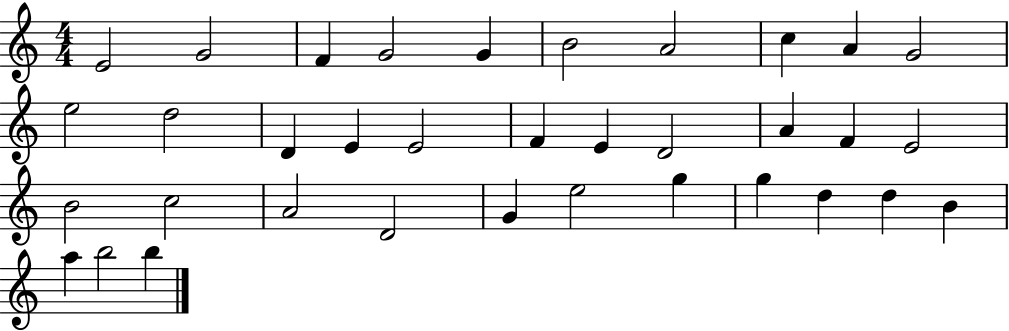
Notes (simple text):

E4/h G4/h F4/q G4/h G4/q B4/h A4/h C5/q A4/q G4/h E5/h D5/h D4/q E4/q E4/h F4/q E4/q D4/h A4/q F4/q E4/h B4/h C5/h A4/h D4/h G4/q E5/h G5/q G5/q D5/q D5/q B4/q A5/q B5/h B5/q